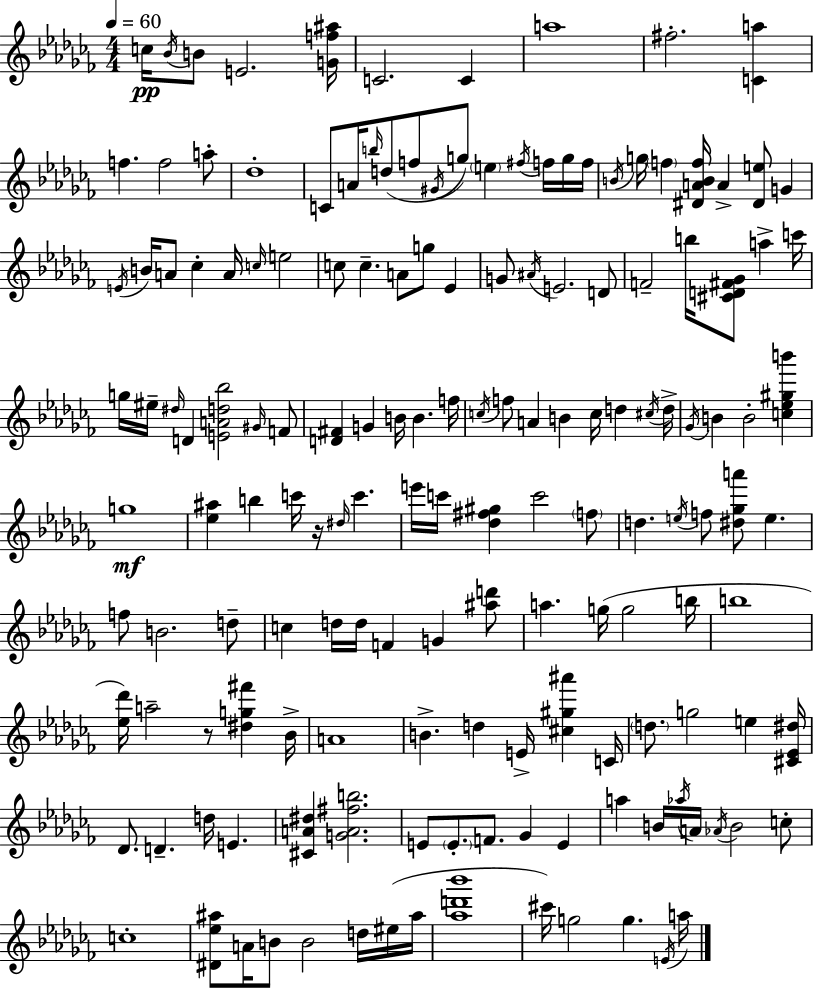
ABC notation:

X:1
T:
M:4/4
L:1/8
Q:1/4=60
K:Abm
!pp!=c/2 {/B/2} =B =E6 [=G=f^a]/2 | =C6 =C2 | =a8 | .^f6 [=C=a]2 |
=f3 =f4 .=a | .d8 | =C =A/2 {=b/2} (=d =f {/^G/2} =g) =e2 {/^f/2} =f/2 =g/2 =f/2 | {/=B/2} =g/2 =f2 [^D=A=B=f]/2 !accent!=A2 [^D=e] =G2 |
{/=E/2} =B/2 =A .c2 =A/2 {=c/2} =e4 | =c !tenuto!=c3 =A =g E2 | =G {/^A/2} =E6 =D | !tenuto!=F4 =b/2 [^C=D^FG] !accent!=a2 =c'/2 |
=g/2 !tenuto!^e/2 {^d/2} =D2 [=E=A=db]4 {^G/2} =F | [=D^F]2 =G2 =B/2 =B3 =f/2 | {/=c/2} =f =A2 =B2 =c/2 =d2 {/^c/2} !accent!=d/2 | {/G/2} =B2 .=B4 [=ce^g=b']2 |
!mf!=g8 | [e^a]2 =b2 =c'/2 z/2 {^d/2} =c'3 | =e'/2 =c'/2 [d^f^g]2 =c'4 =f | =d3 {/=e/2} =f [^dg=a'] =e3 |
=f =B6 !tenuto!=d | =c2 =d/2 =d/2 =F2 =G2 [^a=d'] | =a3 (=g/2 =g4 =b/2 | =b8 |
[ed']/2) !tenuto!=a4 z [^d=g^f']2 !accent!B/2 | =A8 | !accent!=B3 =d2 !accent!=E/2 [^c^g^a']2 =C/2 | =d3/2 =g4 =e2 [^C_E^d]/2 |
D3/2 !tenuto!=D3 =d/2 =E3 | [^C=A^d]2 [=G=A^f=b]6 | =E .=E3/2 =F3/2 G2 =E2 | =a2 =B/2 {/_a/2} =A/2 {/_A/2} =B4 .=c |
.=c8 | [^De^a] =A/2 =B =B4 =d/2 (^e/2 ^a/2 | [a=d'b']8 | ^c'/2) =g4 =g3 {/=E/2} =a/2 |]